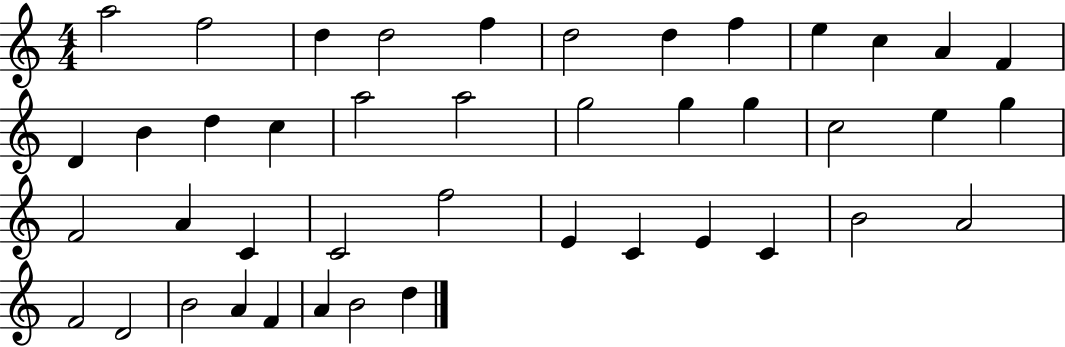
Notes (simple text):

A5/h F5/h D5/q D5/h F5/q D5/h D5/q F5/q E5/q C5/q A4/q F4/q D4/q B4/q D5/q C5/q A5/h A5/h G5/h G5/q G5/q C5/h E5/q G5/q F4/h A4/q C4/q C4/h F5/h E4/q C4/q E4/q C4/q B4/h A4/h F4/h D4/h B4/h A4/q F4/q A4/q B4/h D5/q